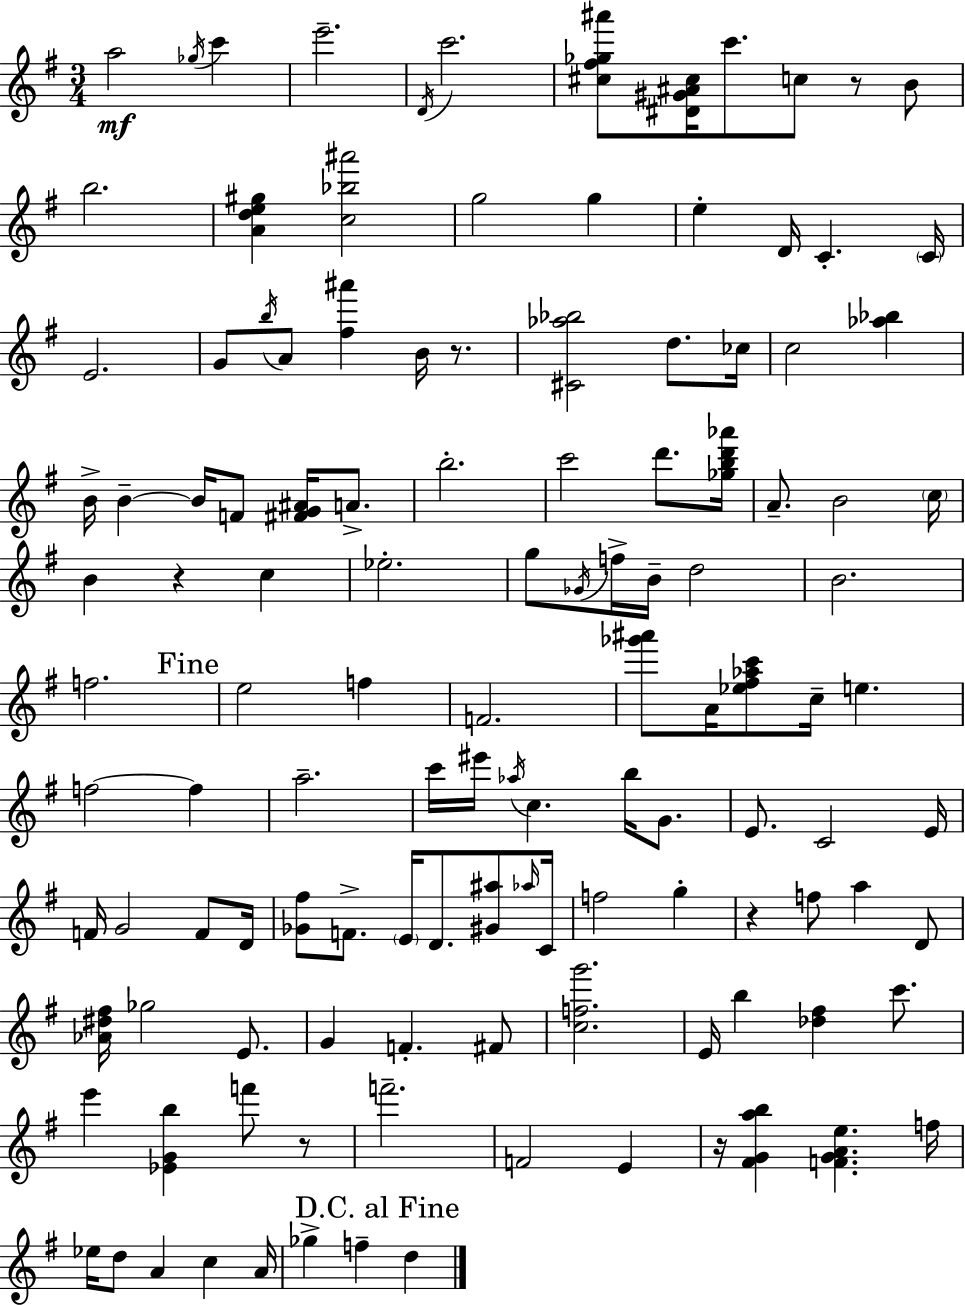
A5/h {Gb5/s} C6/q E6/h. {D4/s} C6/h. [C#5,F#5,Gb5,A#6]/e [D#4,G#4,A#4,C#5]/s C6/e. C5/e R/e B4/e B5/h. [A4,D5,E5,G#5]/q [C5,Bb5,A#6]/h G5/h G5/q E5/q D4/s C4/q. C4/s E4/h. G4/e {B5/s} A4/e [F#5,A#6]/q B4/s R/e. [C#4,Ab5,Bb5]/h D5/e. Cb5/s C5/h [Ab5,Bb5]/q B4/s B4/q B4/s F4/e [F#4,G4,A#4]/s A4/e. B5/h. C6/h D6/e. [Gb5,B5,D6,Ab6]/s A4/e. B4/h C5/s B4/q R/q C5/q Eb5/h. G5/e {Gb4/s} F5/s B4/s D5/h B4/h. F5/h. E5/h F5/q F4/h. [Gb6,A#6]/e A4/s [Eb5,F#5,Ab5,C6]/e C5/s E5/q. F5/h F5/q A5/h. C6/s E#6/s {Ab5/s} C5/q. B5/s G4/e. E4/e. C4/h E4/s F4/s G4/h F4/e D4/s [Gb4,F#5]/e F4/e. E4/s D4/e. [G#4,A#5]/e {Ab5/s} C4/s F5/h G5/q R/q F5/e A5/q D4/e [Ab4,D#5,F#5]/s Gb5/h E4/e. G4/q F4/q. F#4/e [C5,F5,G6]/h. E4/s B5/q [Db5,F#5]/q C6/e. E6/q [Eb4,G4,B5]/q F6/e R/e F6/h. F4/h E4/q R/s [F#4,G4,A5,B5]/q [F4,G4,A4,E5]/q. F5/s Eb5/s D5/e A4/q C5/q A4/s Gb5/q F5/q D5/q